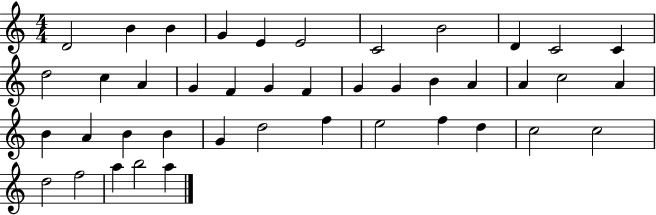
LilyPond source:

{
  \clef treble
  \numericTimeSignature
  \time 4/4
  \key c \major
  d'2 b'4 b'4 | g'4 e'4 e'2 | c'2 b'2 | d'4 c'2 c'4 | \break d''2 c''4 a'4 | g'4 f'4 g'4 f'4 | g'4 g'4 b'4 a'4 | a'4 c''2 a'4 | \break b'4 a'4 b'4 b'4 | g'4 d''2 f''4 | e''2 f''4 d''4 | c''2 c''2 | \break d''2 f''2 | a''4 b''2 a''4 | \bar "|."
}